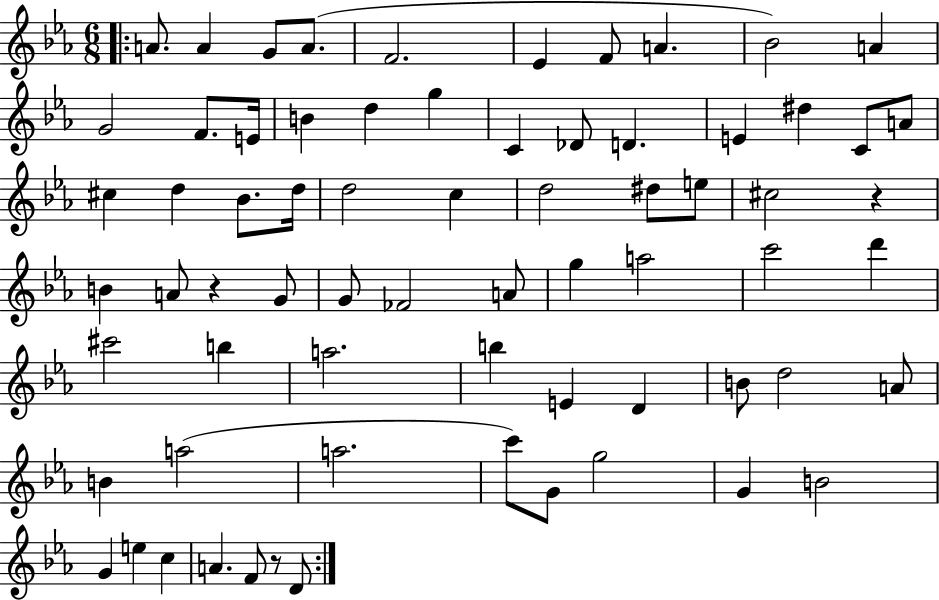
A4/e. A4/q G4/e A4/e. F4/h. Eb4/q F4/e A4/q. Bb4/h A4/q G4/h F4/e. E4/s B4/q D5/q G5/q C4/q Db4/e D4/q. E4/q D#5/q C4/e A4/e C#5/q D5/q Bb4/e. D5/s D5/h C5/q D5/h D#5/e E5/e C#5/h R/q B4/q A4/e R/q G4/e G4/e Fb4/h A4/e G5/q A5/h C6/h D6/q C#6/h B5/q A5/h. B5/q E4/q D4/q B4/e D5/h A4/e B4/q A5/h A5/h. C6/e G4/e G5/h G4/q B4/h G4/q E5/q C5/q A4/q. F4/e R/e D4/e